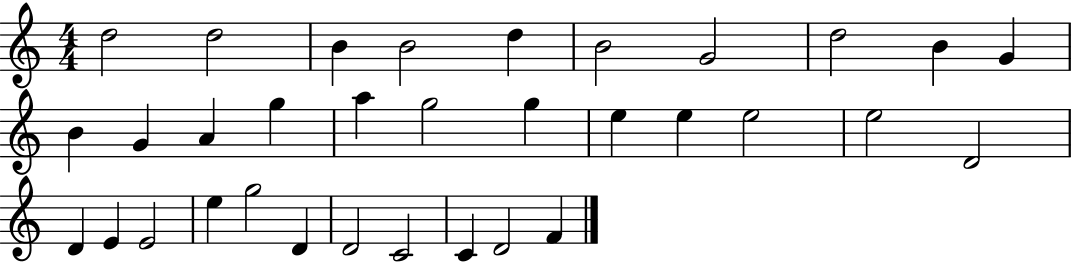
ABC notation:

X:1
T:
M:4/4
L:1/8
K:C
d4 d4 | B2 B4 d2 | B4 G4 | d4 B2 G2 |
B2 G2 A2 g2 | a2 g4 g2 | e2 e2 e4 | e4 D4 |
D2 E2 E4 | e2 g4 D2 | D4 C4 | C2 D4 F2 |]